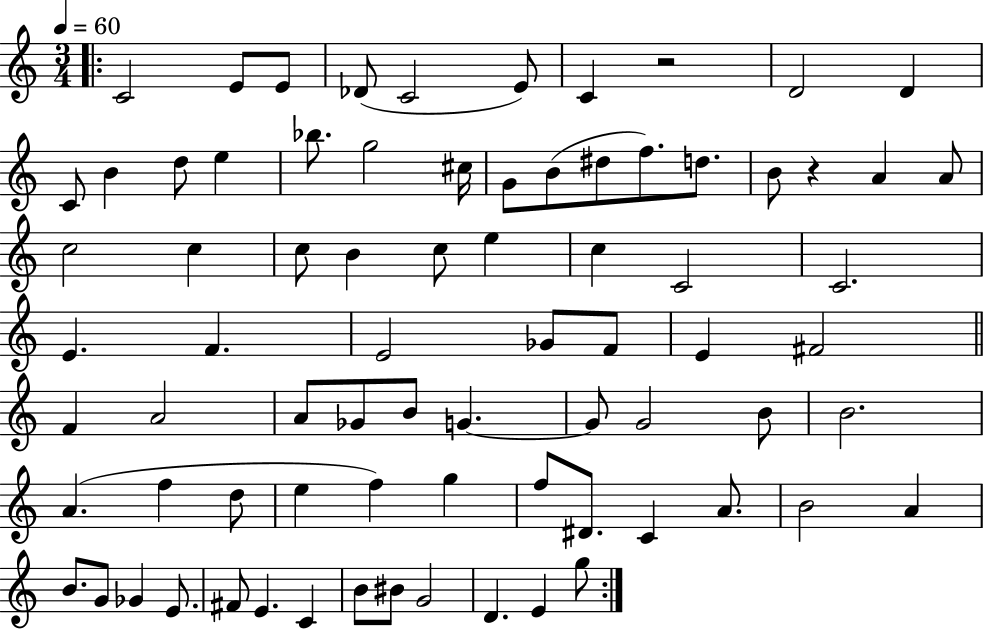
C4/h E4/e E4/e Db4/e C4/h E4/e C4/q R/h D4/h D4/q C4/e B4/q D5/e E5/q Bb5/e. G5/h C#5/s G4/e B4/e D#5/e F5/e. D5/e. B4/e R/q A4/q A4/e C5/h C5/q C5/e B4/q C5/e E5/q C5/q C4/h C4/h. E4/q. F4/q. E4/h Gb4/e F4/e E4/q F#4/h F4/q A4/h A4/e Gb4/e B4/e G4/q. G4/e G4/h B4/e B4/h. A4/q. F5/q D5/e E5/q F5/q G5/q F5/e D#4/e. C4/q A4/e. B4/h A4/q B4/e. G4/e Gb4/q E4/e. F#4/e E4/q. C4/q B4/e B#4/e G4/h D4/q. E4/q G5/e